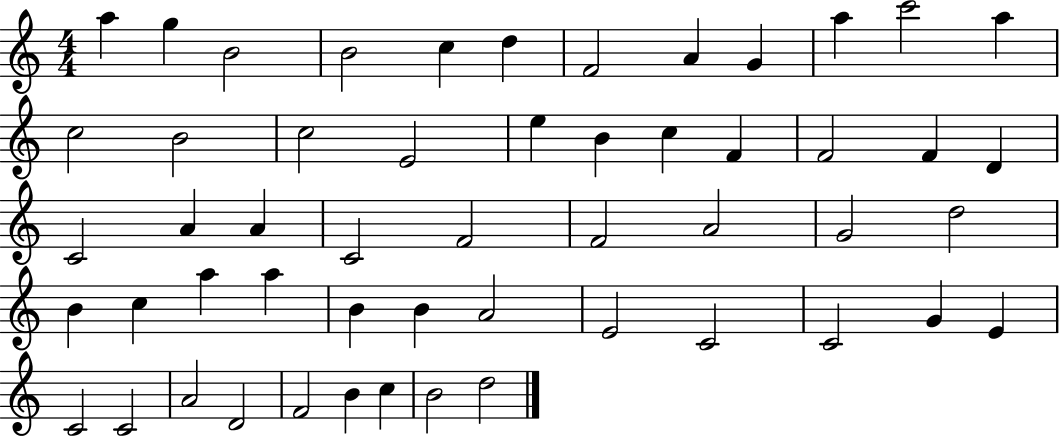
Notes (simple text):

A5/q G5/q B4/h B4/h C5/q D5/q F4/h A4/q G4/q A5/q C6/h A5/q C5/h B4/h C5/h E4/h E5/q B4/q C5/q F4/q F4/h F4/q D4/q C4/h A4/q A4/q C4/h F4/h F4/h A4/h G4/h D5/h B4/q C5/q A5/q A5/q B4/q B4/q A4/h E4/h C4/h C4/h G4/q E4/q C4/h C4/h A4/h D4/h F4/h B4/q C5/q B4/h D5/h